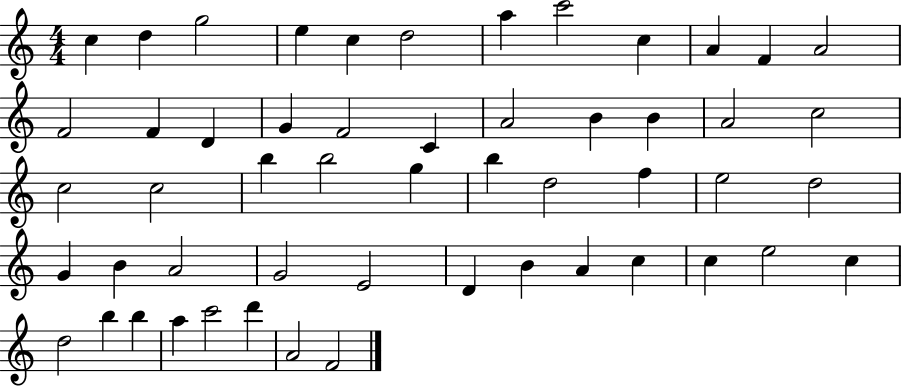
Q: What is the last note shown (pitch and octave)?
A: F4